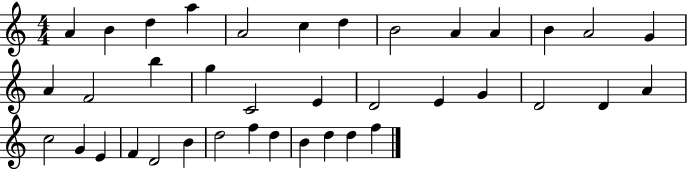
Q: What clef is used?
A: treble